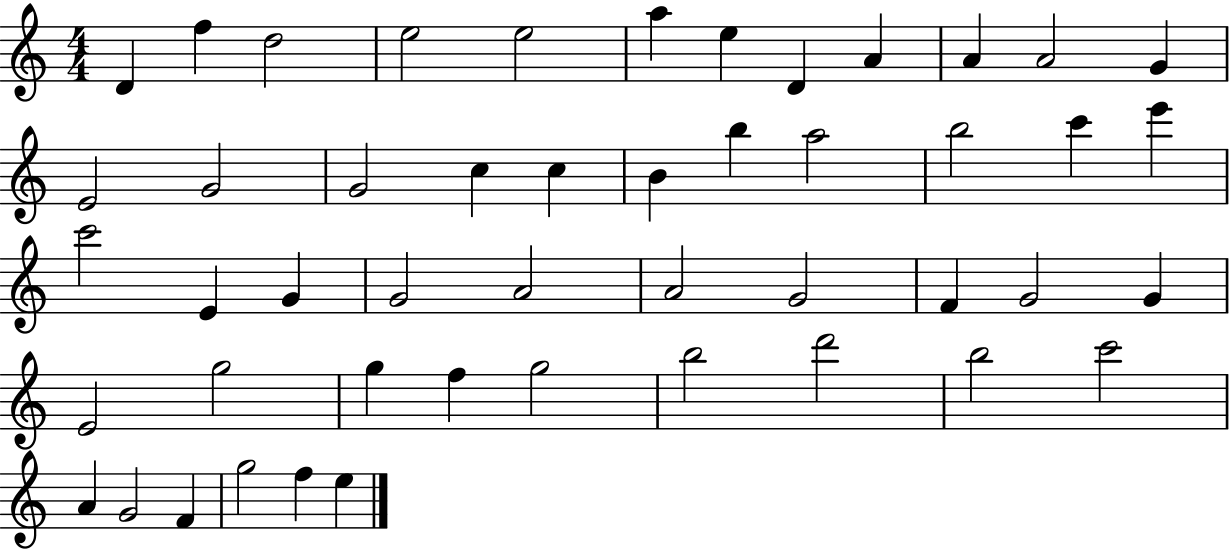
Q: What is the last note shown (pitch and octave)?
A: E5